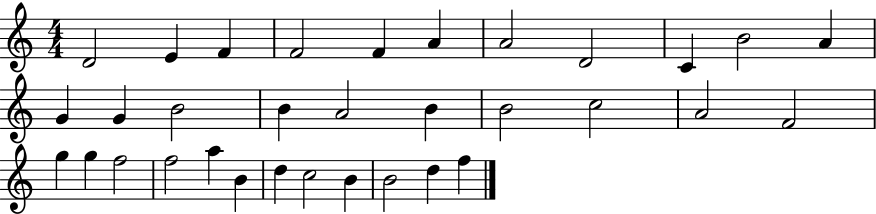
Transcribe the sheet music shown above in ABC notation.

X:1
T:
M:4/4
L:1/8
K:C
D4 E2 F2 | F4 F2 A2 | A4 D4 | C2 B4 A2 |
G2 G2 B4 | B2 A4 B2 | B4 c4 | A4 F4 |
g2 g2 f4 | f4 a2 B2 | d2 c4 B2 | B4 d2 f2 |]